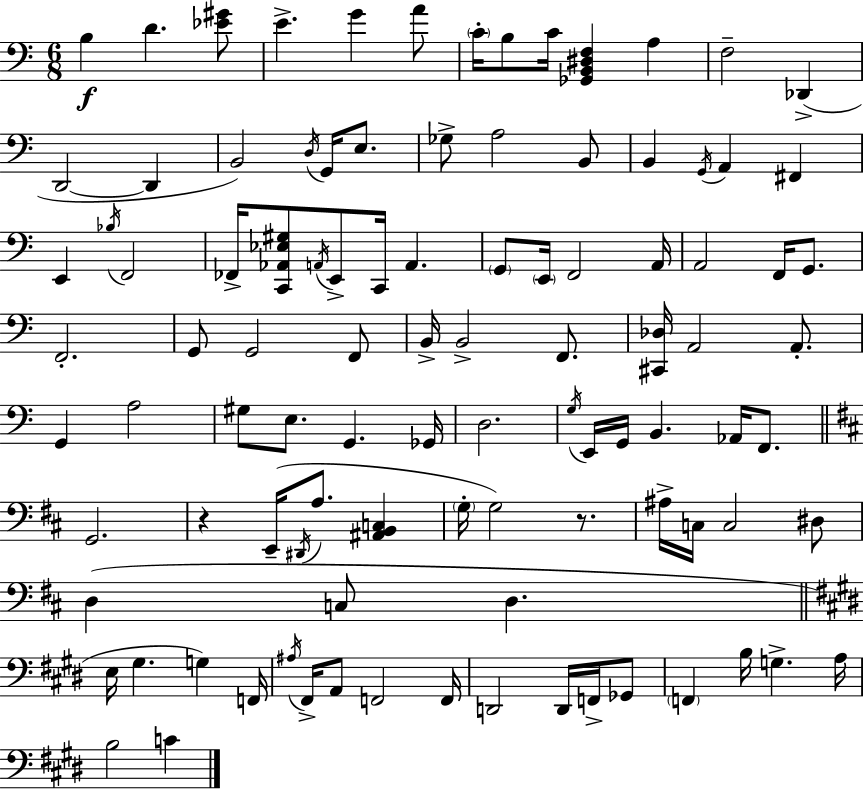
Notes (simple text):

B3/q D4/q. [Eb4,G#4]/e E4/q. G4/q A4/e C4/s B3/e C4/s [Gb2,B2,D#3,F3]/q A3/q F3/h Db2/q D2/h D2/q B2/h {D3/s} G2/s E3/e. Gb3/e A3/h B2/e B2/q {G2/s} A2/q F#2/q E2/q {Bb3/s} F2/h Fb2/s [C2,Ab2,Eb3,G#3]/e {A2/s} E2/e C2/s A2/q. G2/e E2/s F2/h A2/s A2/h F2/s G2/e. F2/h. G2/e G2/h F2/e B2/s B2/h F2/e. [C#2,Db3]/s A2/h A2/e. G2/q A3/h G#3/e E3/e. G2/q. Gb2/s D3/h. {G3/s} E2/s G2/s B2/q. Ab2/s F2/e. G2/h. R/q E2/s {D#2/s} A3/e. [A#2,B2,C3]/q G3/s G3/h R/e. A#3/s C3/s C3/h D#3/e D3/q C3/e D3/q. E3/s G#3/q. G3/q F2/s {A#3/s} F#2/s A2/e F2/h F2/s D2/h D2/s F2/s Gb2/e F2/q B3/s G3/q. A3/s B3/h C4/q